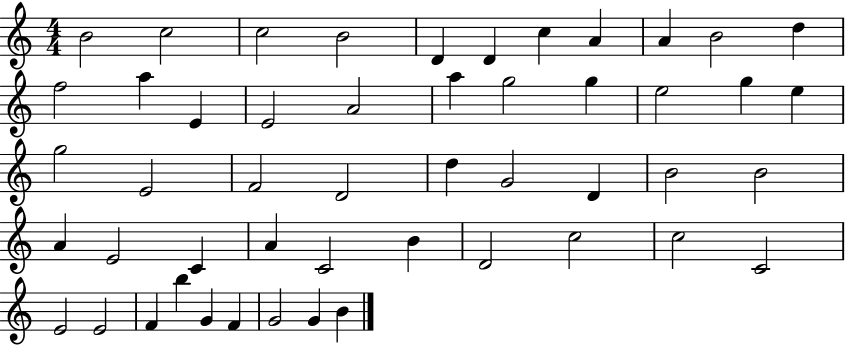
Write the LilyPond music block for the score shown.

{
  \clef treble
  \numericTimeSignature
  \time 4/4
  \key c \major
  b'2 c''2 | c''2 b'2 | d'4 d'4 c''4 a'4 | a'4 b'2 d''4 | \break f''2 a''4 e'4 | e'2 a'2 | a''4 g''2 g''4 | e''2 g''4 e''4 | \break g''2 e'2 | f'2 d'2 | d''4 g'2 d'4 | b'2 b'2 | \break a'4 e'2 c'4 | a'4 c'2 b'4 | d'2 c''2 | c''2 c'2 | \break e'2 e'2 | f'4 b''4 g'4 f'4 | g'2 g'4 b'4 | \bar "|."
}